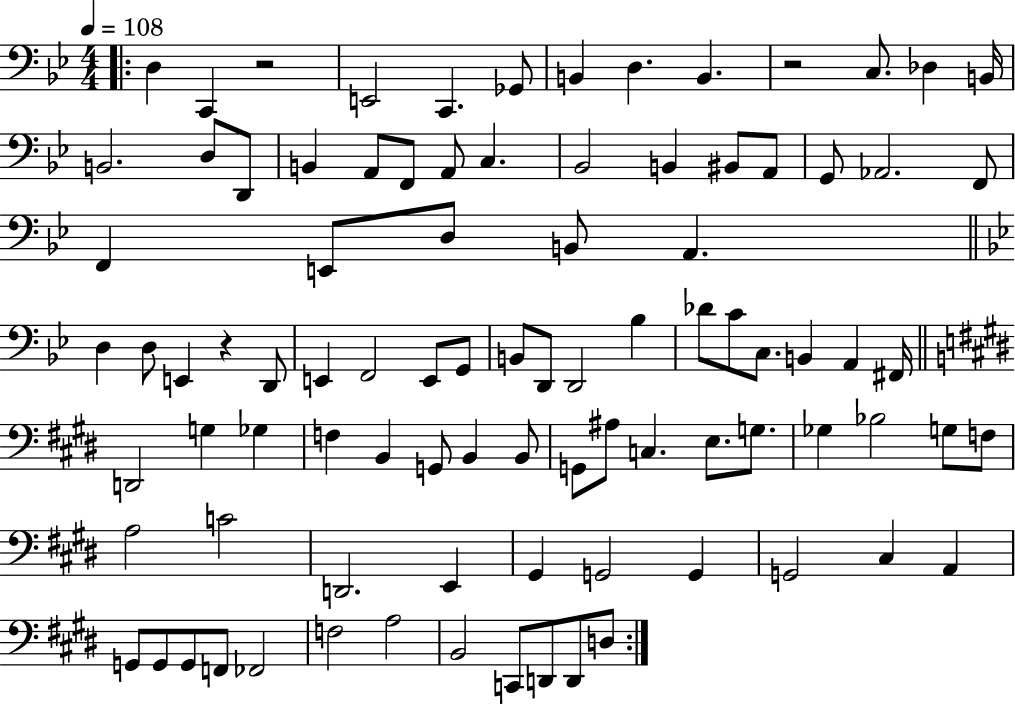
X:1
T:
M:4/4
L:1/8
Q:1/4=108
K:Bb clef=bass
|: D,2 C,,2 z4 | =E,,4 C,,3 _G,, | =B,,2 D,3 =B,,3 | z4 C,3/2 _D,2 =B,,/2 |
=B,,6 D, D,, | =B,,2 A,, F,, A,, C,3 | B,,4 =B,,2 ^B,, A,, | G,, _A,,6 F,, |
F,,2 =E,, D, =B,, A,,3 ||
K:Bb clef=bass
D,2 D, =E,,2 z2 D,, | =E,,2 F,,4 =E,, G,, | =B,, D,, D,,4 _B,2 | _D C C,3/2 =B,,2 A,,2 ^F,,/2 ||
K:E clef=bass
=D,,4 =G,2 _G,2 | =F,2 B,,2 =G,, B,,2 B,, | =G,, ^A, =C,3 E,3/2 =G,3/2 | _G,2 _B,4 =G, =F, |
A,4 =C4 | =D,,6 E,,2 | G,,2 =G,,4 =G,,2 | =G,,4 C,2 A,,2 |
=G,, =G,, =G,, =F,, _F,,4 | =F,4 A,4 | B,,4 =C,, =D,, =D,, =D, :|